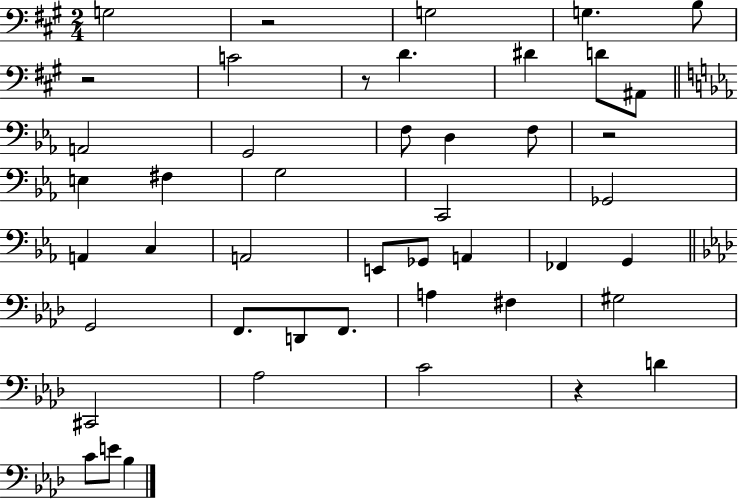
X:1
T:
M:2/4
L:1/8
K:A clef=bass
=G,4 | z4 | =G,4 | =G,3 B, |
z4 | =C4 | z D3 | ^D2 =D ^A,, ||
K:Cm clef=bass
=A,,4 | G,,4 | F, D,2 F, | z4 |
=E,2 ^F,2 | G,4 | C,,4 | _G,,4 |
=A,,2 C,2 | =A,,4 | =E,, _G,, =A,,2 | _F,,2 G,,2 ||
K:Ab clef=bass
G,,4 | F,,3/2 =D,, F,,3/2 | =A,2 ^F,2 | ^G,4 |
^C,,4 | A,4 | C4 | z2 =D2 |
C =E B,2 |]